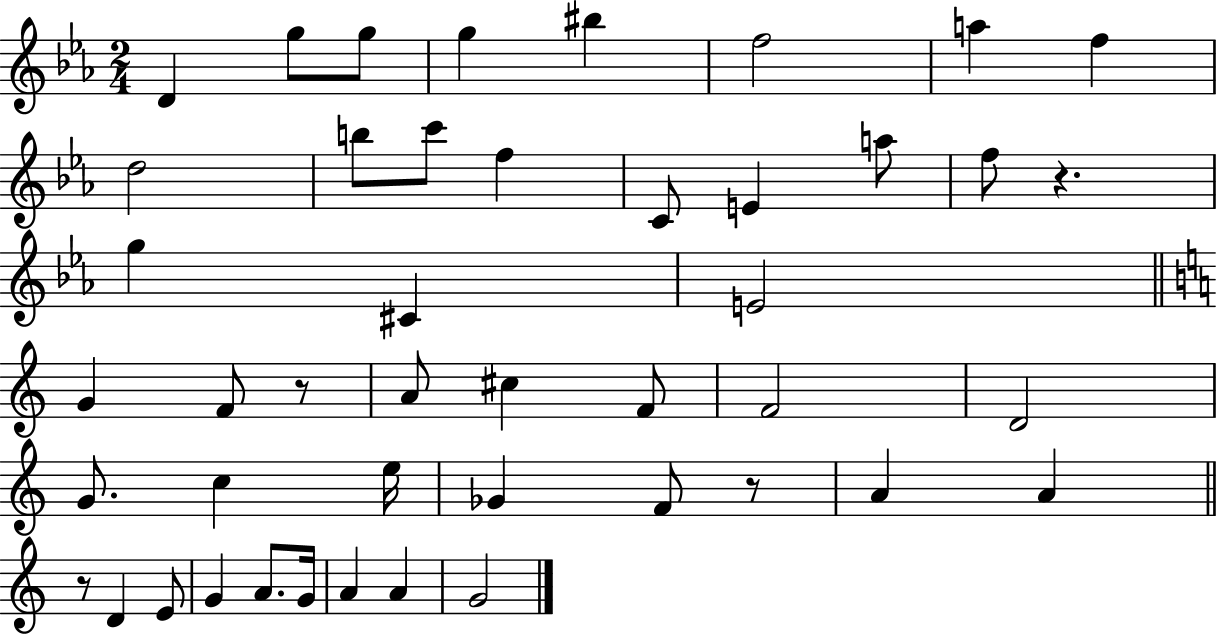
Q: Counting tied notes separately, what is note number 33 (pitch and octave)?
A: A4